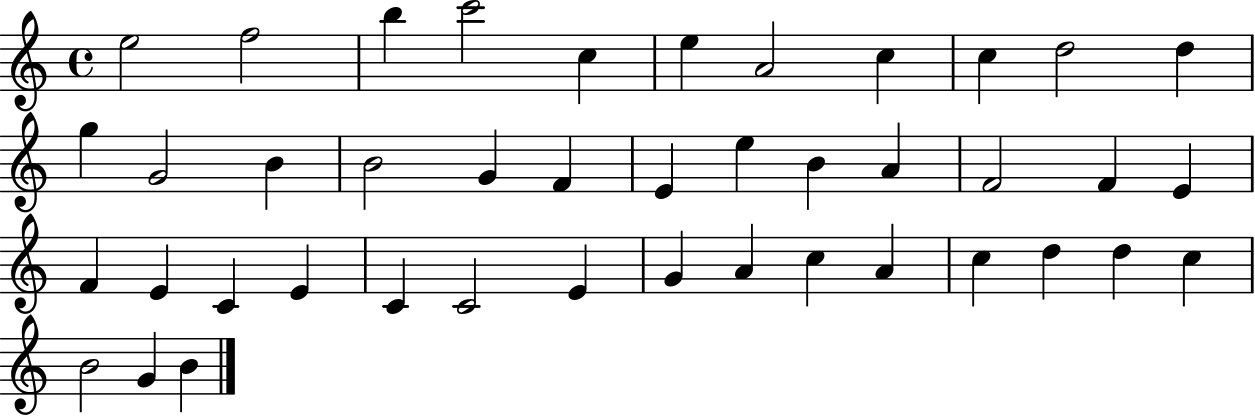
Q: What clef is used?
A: treble